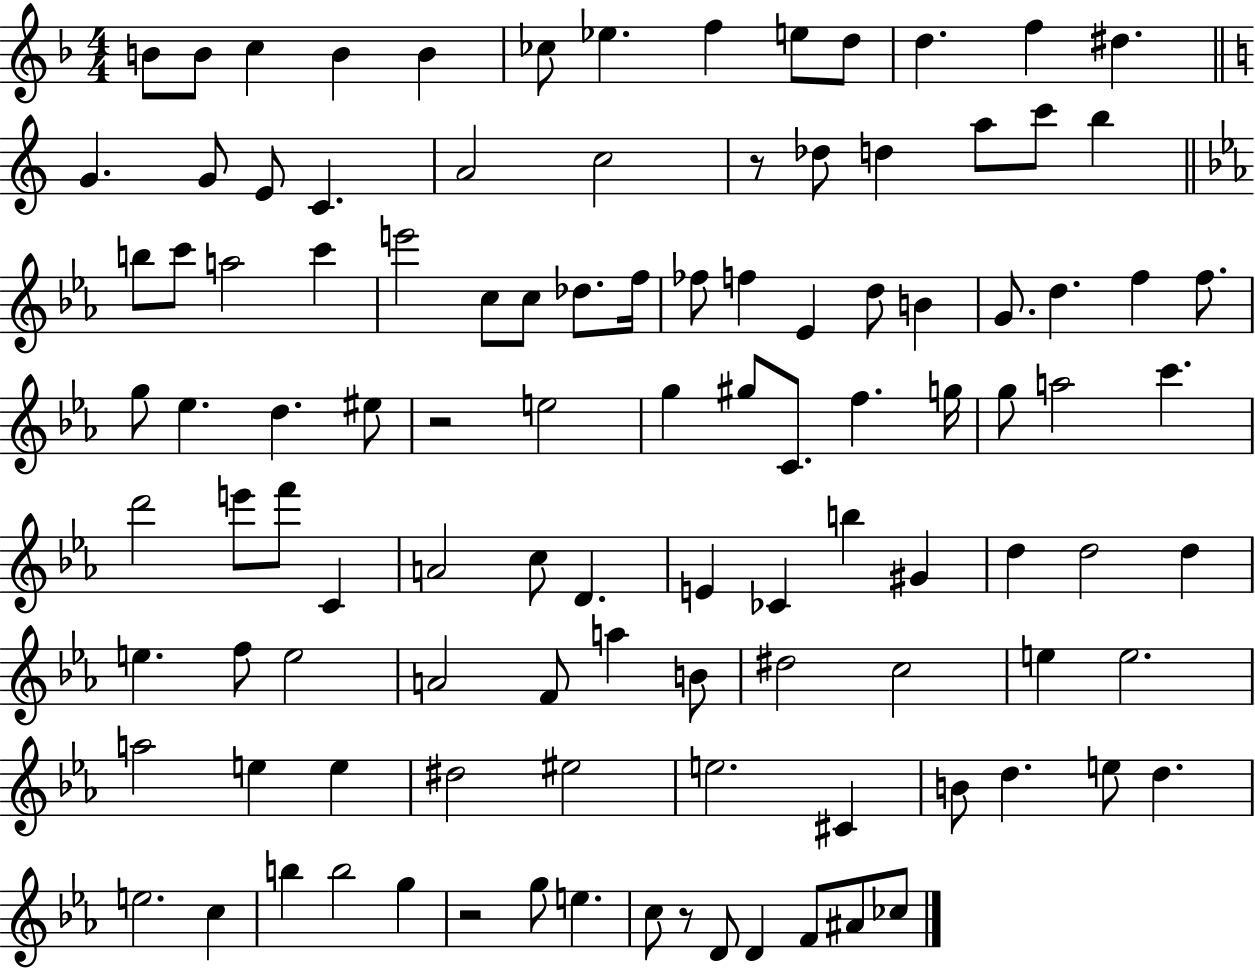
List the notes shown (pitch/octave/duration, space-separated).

B4/e B4/e C5/q B4/q B4/q Cb5/e Eb5/q. F5/q E5/e D5/e D5/q. F5/q D#5/q. G4/q. G4/e E4/e C4/q. A4/h C5/h R/e Db5/e D5/q A5/e C6/e B5/q B5/e C6/e A5/h C6/q E6/h C5/e C5/e Db5/e. F5/s Fb5/e F5/q Eb4/q D5/e B4/q G4/e. D5/q. F5/q F5/e. G5/e Eb5/q. D5/q. E#5/e R/h E5/h G5/q G#5/e C4/e. F5/q. G5/s G5/e A5/h C6/q. D6/h E6/e F6/e C4/q A4/h C5/e D4/q. E4/q Cb4/q B5/q G#4/q D5/q D5/h D5/q E5/q. F5/e E5/h A4/h F4/e A5/q B4/e D#5/h C5/h E5/q E5/h. A5/h E5/q E5/q D#5/h E#5/h E5/h. C#4/q B4/e D5/q. E5/e D5/q. E5/h. C5/q B5/q B5/h G5/q R/h G5/e E5/q. C5/e R/e D4/e D4/q F4/e A#4/e Cb5/e